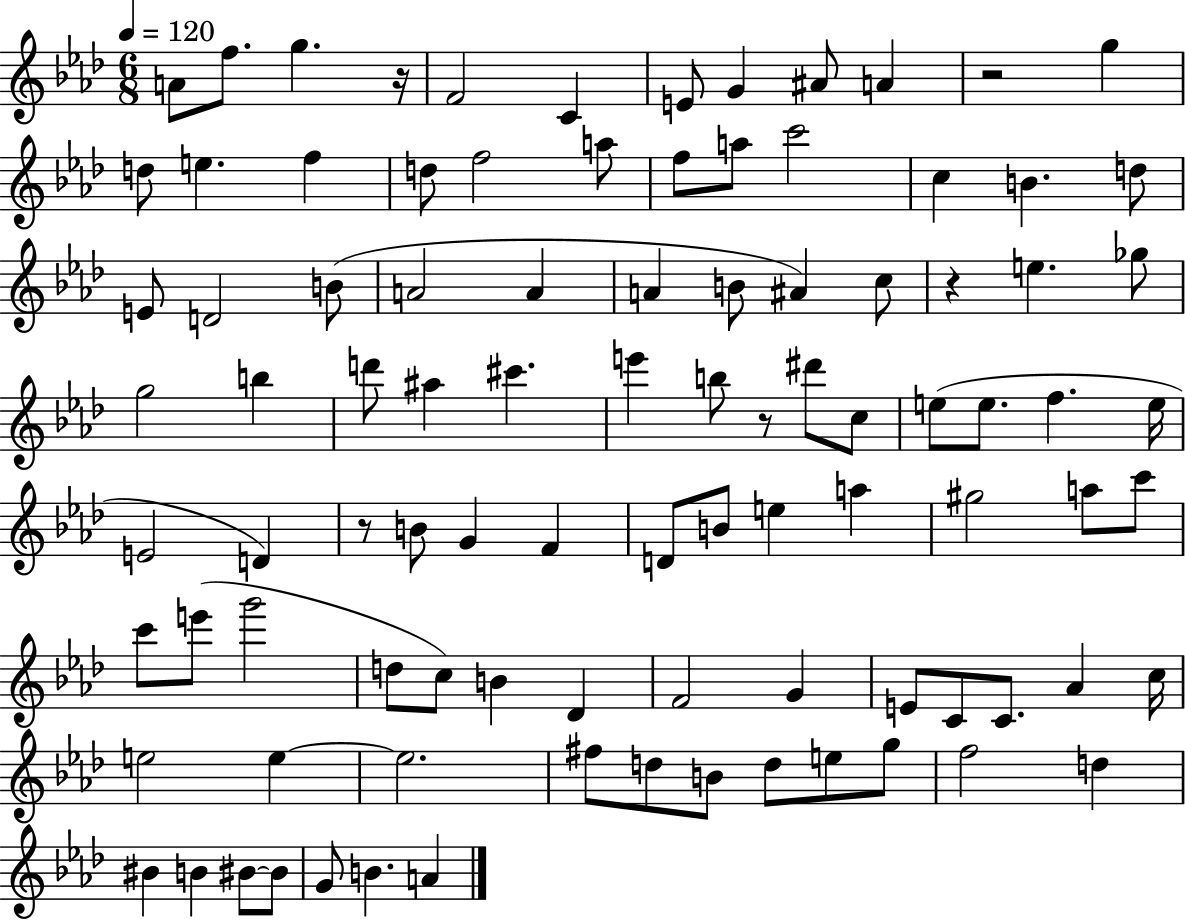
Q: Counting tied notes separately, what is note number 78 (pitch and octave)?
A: B4